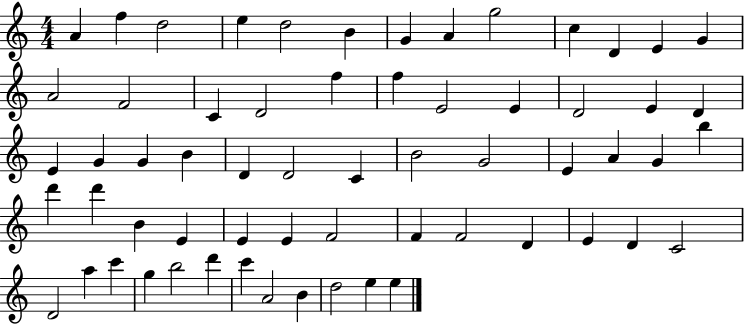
{
  \clef treble
  \numericTimeSignature
  \time 4/4
  \key c \major
  a'4 f''4 d''2 | e''4 d''2 b'4 | g'4 a'4 g''2 | c''4 d'4 e'4 g'4 | \break a'2 f'2 | c'4 d'2 f''4 | f''4 e'2 e'4 | d'2 e'4 d'4 | \break e'4 g'4 g'4 b'4 | d'4 d'2 c'4 | b'2 g'2 | e'4 a'4 g'4 b''4 | \break d'''4 d'''4 b'4 e'4 | e'4 e'4 f'2 | f'4 f'2 d'4 | e'4 d'4 c'2 | \break d'2 a''4 c'''4 | g''4 b''2 d'''4 | c'''4 a'2 b'4 | d''2 e''4 e''4 | \break \bar "|."
}